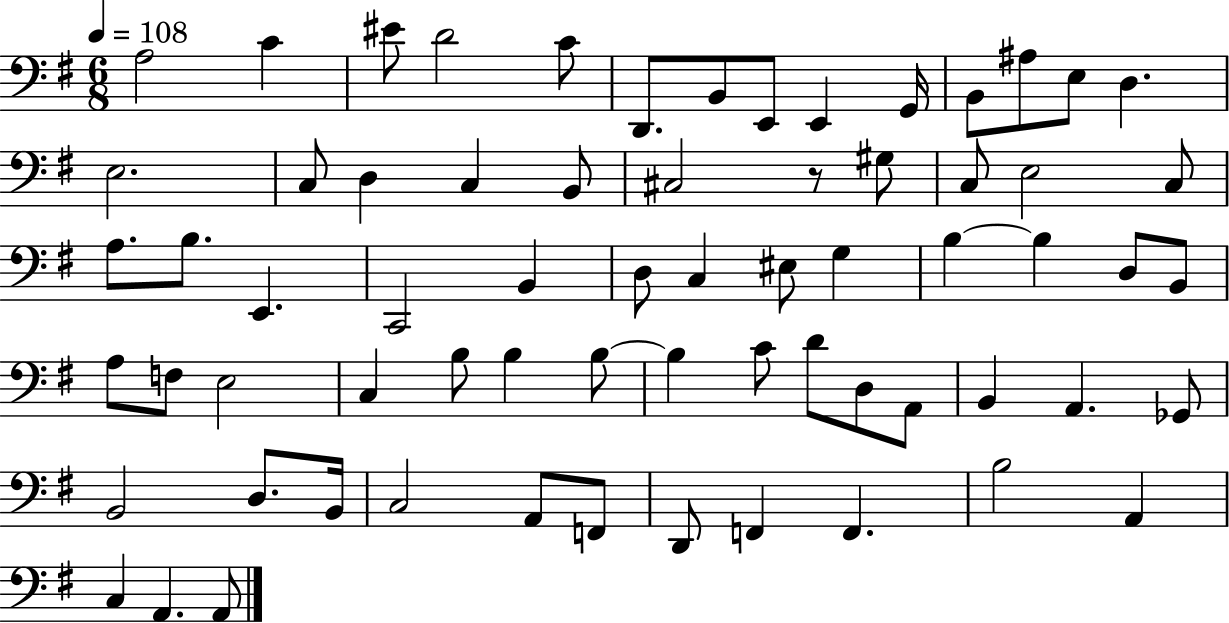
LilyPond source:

{
  \clef bass
  \numericTimeSignature
  \time 6/8
  \key g \major
  \tempo 4 = 108
  a2 c'4 | eis'8 d'2 c'8 | d,8. b,8 e,8 e,4 g,16 | b,8 ais8 e8 d4. | \break e2. | c8 d4 c4 b,8 | cis2 r8 gis8 | c8 e2 c8 | \break a8. b8. e,4. | c,2 b,4 | d8 c4 eis8 g4 | b4~ b4 d8 b,8 | \break a8 f8 e2 | c4 b8 b4 b8~ | b4 c'8 d'8 d8 a,8 | b,4 a,4. ges,8 | \break b,2 d8. b,16 | c2 a,8 f,8 | d,8 f,4 f,4. | b2 a,4 | \break c4 a,4. a,8 | \bar "|."
}